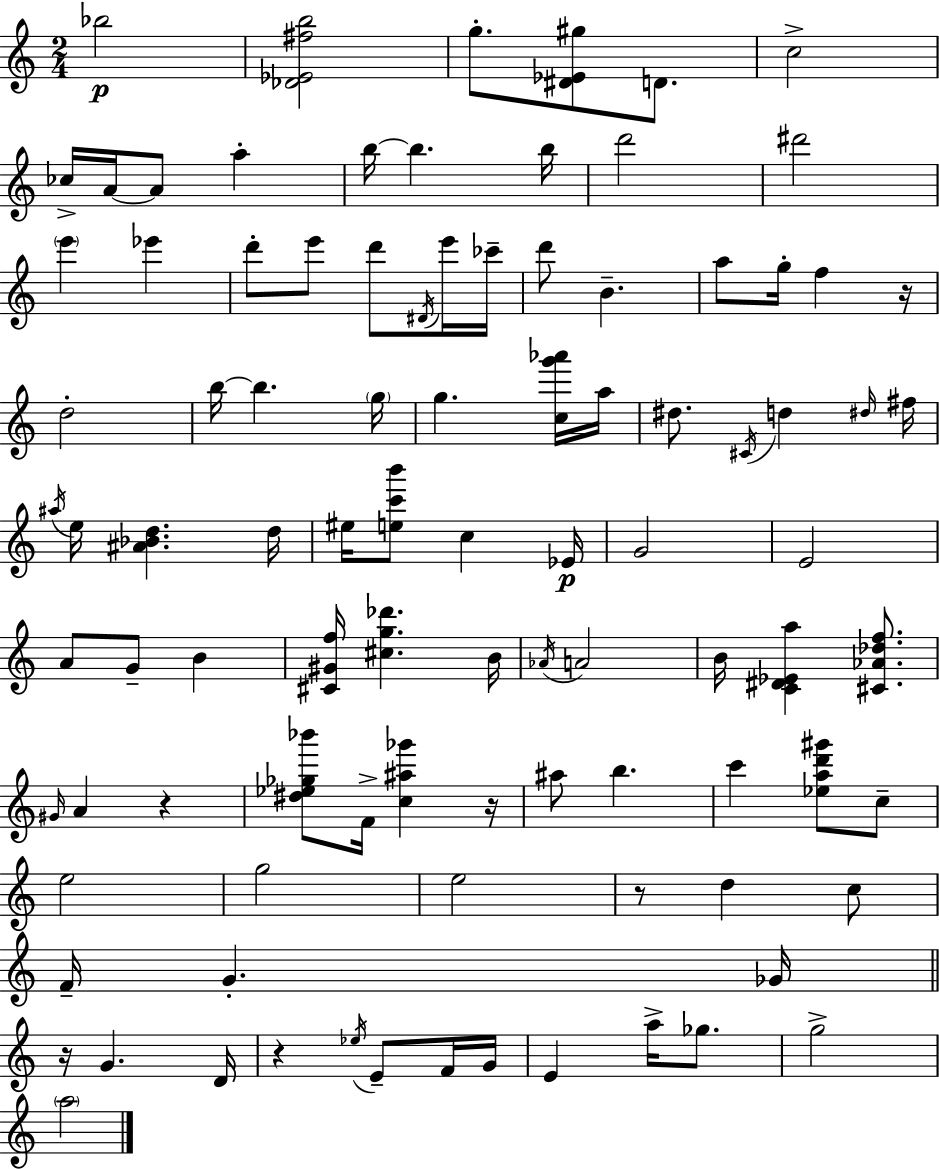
{
  \clef treble
  \numericTimeSignature
  \time 2/4
  \key c \major
  bes''2\p | <des' ees' fis'' b''>2 | g''8.-. <dis' ees' gis''>8 d'8. | c''2-> | \break ces''16-> a'16~ a'8 a''4-. | b''16~ b''4. b''16 | d'''2 | dis'''2 | \break \parenthesize e'''4 ees'''4 | d'''8-. e'''8 d'''8 \acciaccatura { dis'16 } e'''16 ces'''16-- | d'''8 b'4.-- | a''8 g''16-. f''4 r16 | \break d''2-. | b''16~ b''4. \parenthesize g''16 | g''4. <c'' g''' aes'''>16 a''16 | dis''8. \acciaccatura { cis'16 } d''4 \grace { dis''16 } fis''16 | \break \acciaccatura { ais''16 } e''16 <ais' bes' d''>4. d''16 | eis''16 <e'' c''' b'''>8 c''4 ees'16\p | g'2 | e'2 | \break a'8 g'8-- b'4 | <cis' gis' f''>16 <cis'' g'' des'''>4. b'16 | \acciaccatura { aes'16 } a'2 | b'16 <c' dis' ees' a''>4 <cis' aes' des'' f''>8. | \break \grace { gis'16 } a'4 r4 | <dis'' ees'' ges'' bes'''>8 f'16-> <c'' ais'' ges'''>4 r16 | ais''8 b''4. | c'''4 <ees'' a'' d''' gis'''>8 c''8-- | \break e''2 | g''2 | e''2 | r8 d''4 c''8 | \break f'16-- g'4.-. ges'16 | \bar "||" \break \key c \major r16 g'4. d'16 | r4 \acciaccatura { ees''16 } e'8-- f'16 g'16 | e'4 a''16-> ges''8. | g''2-> | \break \parenthesize a''2 | \bar "|."
}